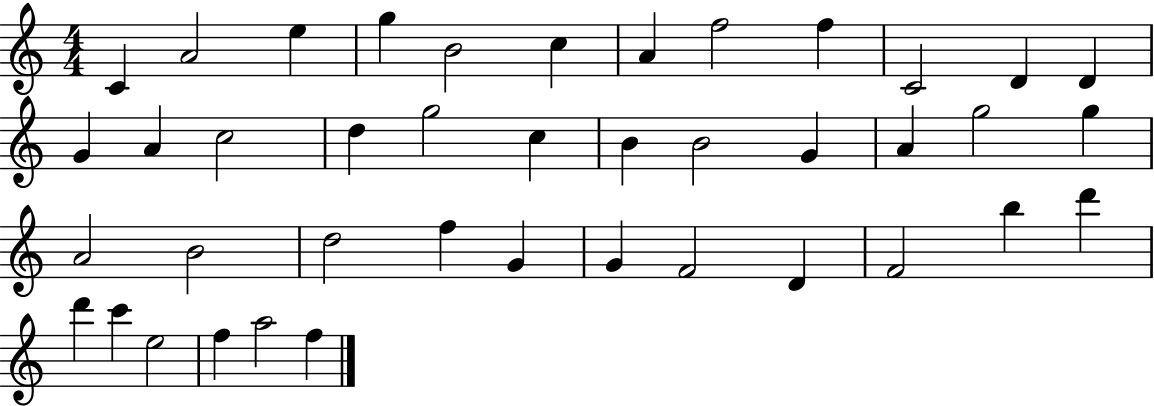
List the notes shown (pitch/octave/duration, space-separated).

C4/q A4/h E5/q G5/q B4/h C5/q A4/q F5/h F5/q C4/h D4/q D4/q G4/q A4/q C5/h D5/q G5/h C5/q B4/q B4/h G4/q A4/q G5/h G5/q A4/h B4/h D5/h F5/q G4/q G4/q F4/h D4/q F4/h B5/q D6/q D6/q C6/q E5/h F5/q A5/h F5/q